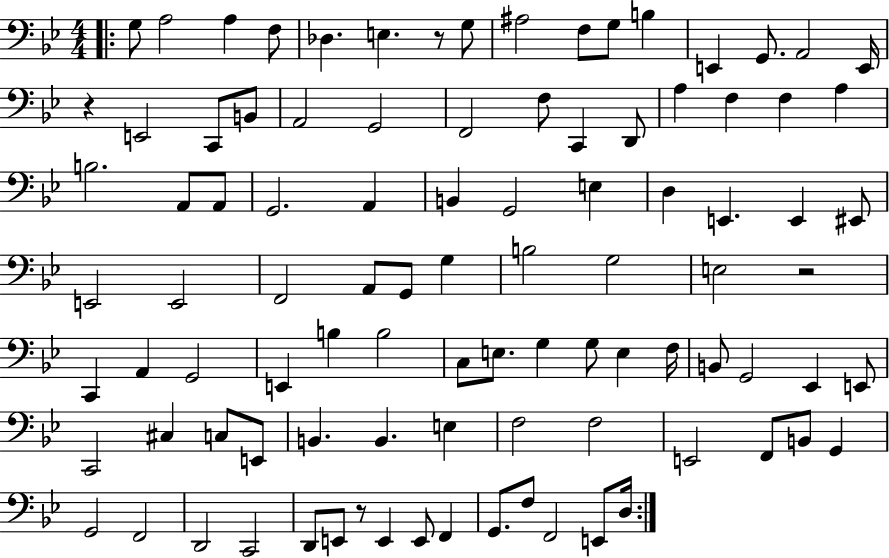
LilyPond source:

{
  \clef bass
  \numericTimeSignature
  \time 4/4
  \key bes \major
  \repeat volta 2 { \bar ".|:" g8 a2 a4 f8 | des4. e4. r8 g8 | ais2 f8 g8 b4 | e,4 g,8. a,2 e,16 | \break r4 e,2 c,8 b,8 | a,2 g,2 | f,2 f8 c,4 d,8 | a4 f4 f4 a4 | \break b2. a,8 a,8 | g,2. a,4 | b,4 g,2 e4 | d4 e,4. e,4 eis,8 | \break e,2 e,2 | f,2 a,8 g,8 g4 | b2 g2 | e2 r2 | \break c,4 a,4 g,2 | e,4 b4 b2 | c8 e8. g4 g8 e4 f16 | b,8 g,2 ees,4 e,8 | \break c,2 cis4 c8 e,8 | b,4. b,4. e4 | f2 f2 | e,2 f,8 b,8 g,4 | \break g,2 f,2 | d,2 c,2 | d,8 e,8 r8 e,4 e,8 f,4 | g,8. f8 f,2 e,8 d16 | \break }
}